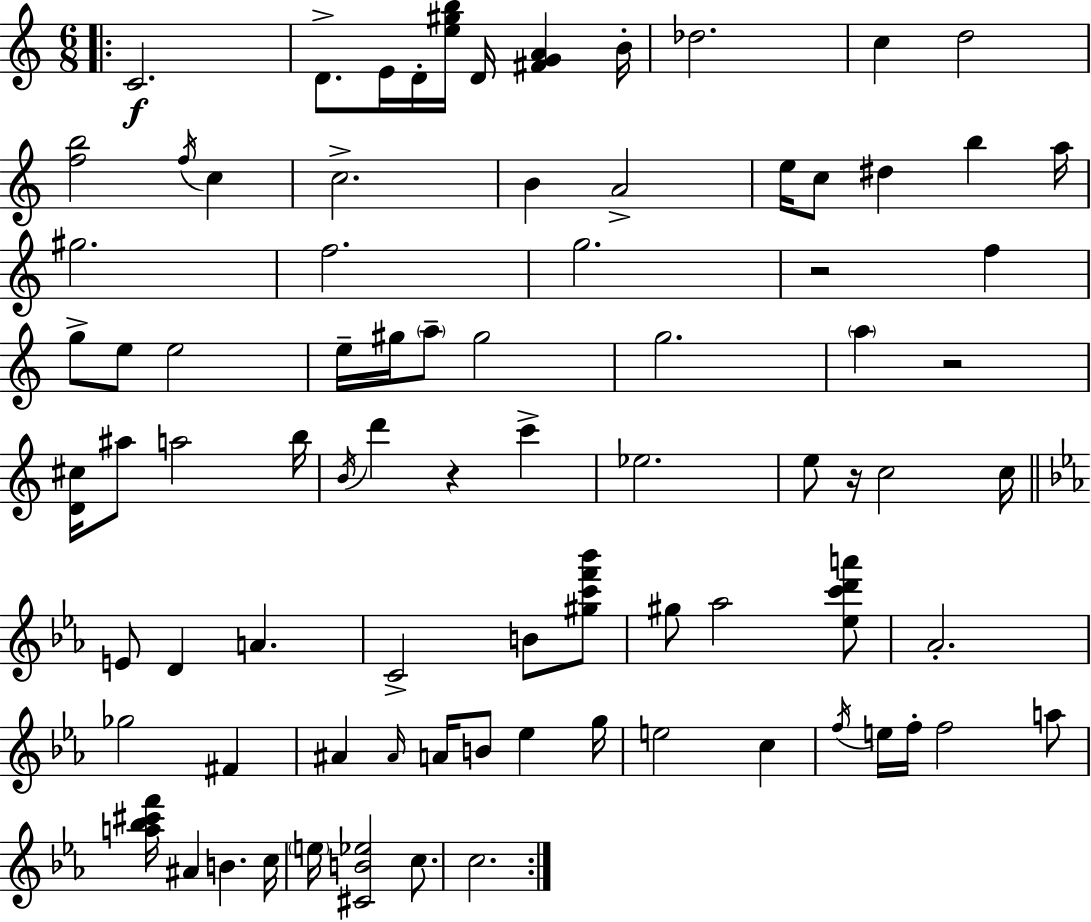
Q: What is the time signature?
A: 6/8